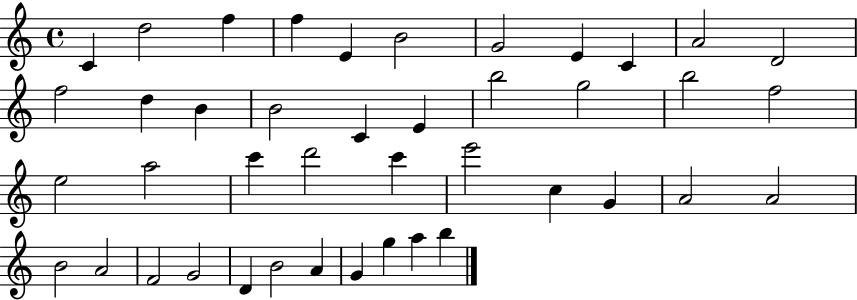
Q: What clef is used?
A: treble